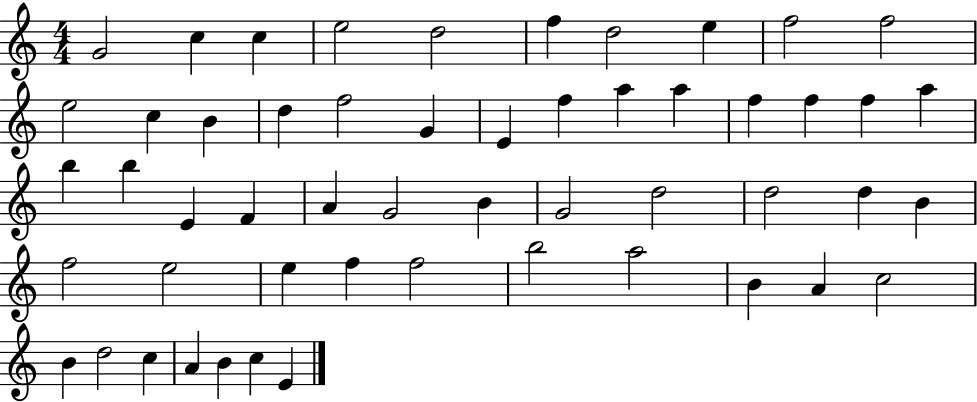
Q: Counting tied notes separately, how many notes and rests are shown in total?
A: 53